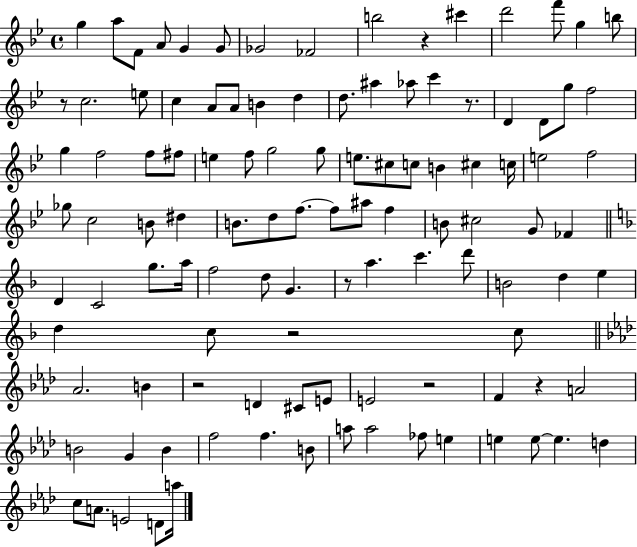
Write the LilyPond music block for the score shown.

{
  \clef treble
  \time 4/4
  \defaultTimeSignature
  \key bes \major
  g''4 a''8 f'8 a'8 g'4 g'8 | ges'2 fes'2 | b''2 r4 cis'''4 | d'''2 f'''8 g''4 b''8 | \break r8 c''2. e''8 | c''4 a'8 a'8 b'4 d''4 | d''8. ais''4 aes''8 c'''4 r8. | d'4 d'8 g''8 f''2 | \break g''4 f''2 f''8 fis''8 | e''4 f''8 g''2 g''8 | e''8. cis''8 c''8 b'4 cis''4 c''16 | e''2 f''2 | \break ges''8 c''2 b'8 dis''4 | b'8. d''8 f''8.~ f''8 ais''8 f''4 | b'8 cis''2 g'8 fes'4 | \bar "||" \break \key f \major d'4 c'2 g''8. a''16 | f''2 d''8 g'4. | r8 a''4. c'''4. d'''8 | b'2 d''4 e''4 | \break d''4 c''8 r2 c''8 | \bar "||" \break \key f \minor aes'2. b'4 | r2 d'4 cis'8 e'8 | e'2 r2 | f'4 r4 a'2 | \break b'2 g'4 b'4 | f''2 f''4. b'8 | a''8 a''2 fes''8 e''4 | e''4 e''8~ e''4. d''4 | \break c''8 a'8. e'2 d'8 a''16 | \bar "|."
}